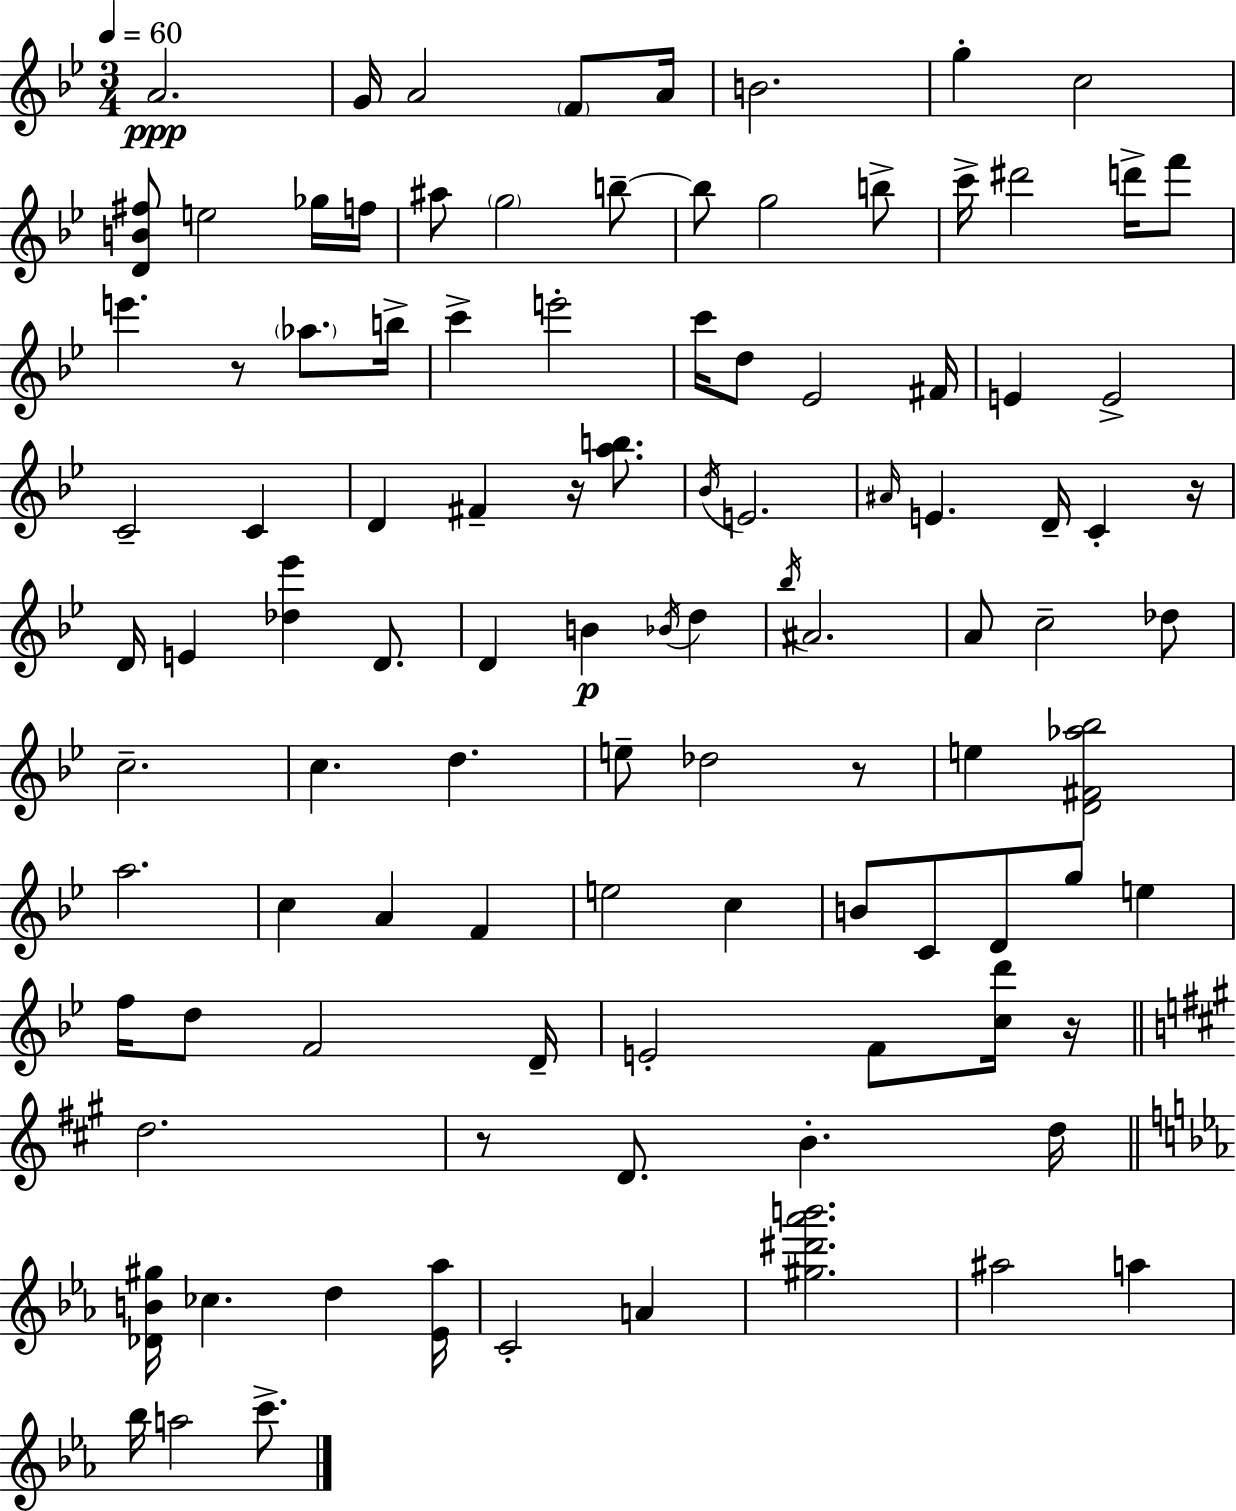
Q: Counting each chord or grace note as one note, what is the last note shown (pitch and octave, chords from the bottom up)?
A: C6